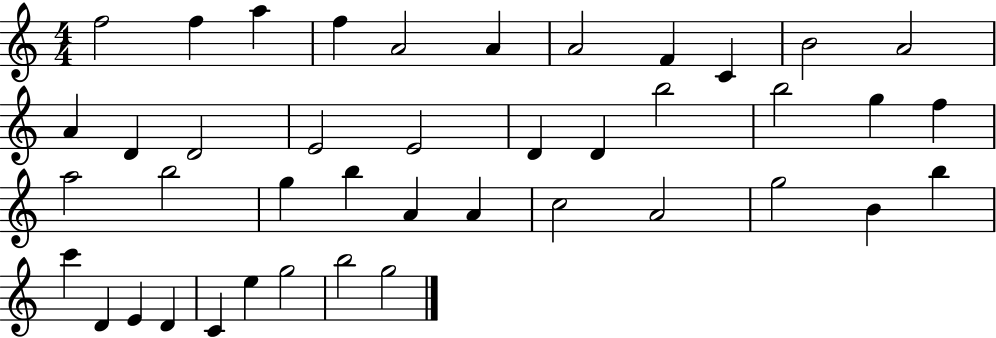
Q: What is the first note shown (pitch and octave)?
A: F5